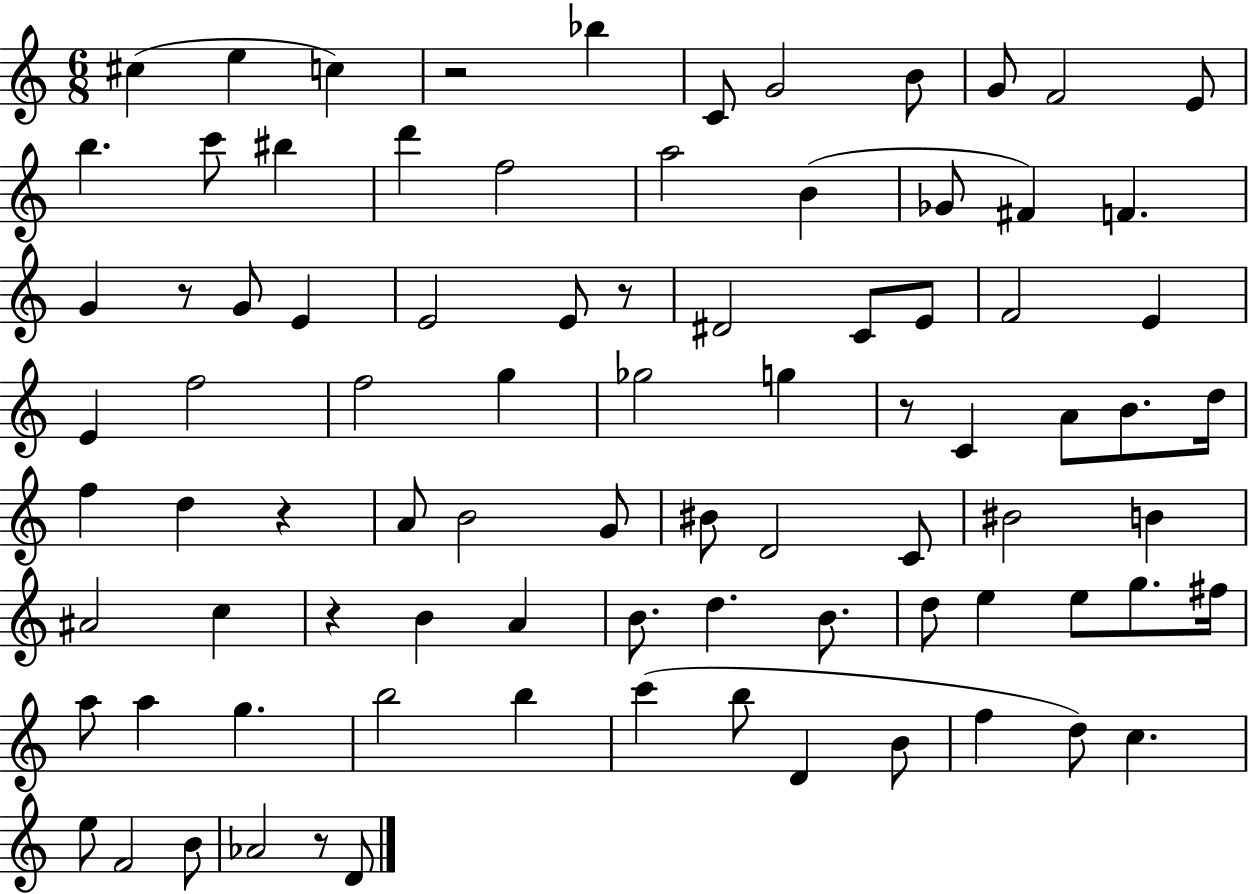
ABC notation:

X:1
T:
M:6/8
L:1/8
K:C
(^c2 e2 =c2) | z4 _b2 | C G4 B | G F4 E |
b3 c' ^b2 | d'2 f4 | a4 (B2 | _G ^F2) =F3 |
G2 z G E2 | E4 E z | ^D4 C E | F4 E2 |
E2 f4 | f4 g2 | _g4 =g2 | z C2 A B3/2 d/2 |
f2 d2 z2 | A B4 G | ^B D4 C | ^B4 =B2 |
^A4 c2 | z2 B2 A2 | B3/2 d3 B3/2 | d e2 e g3/2 ^f/2 |
a a2 g3 | b4 b2 | (c'2 b D2 B | f2 d) c3 |
e F4 B | _A4 z D |]